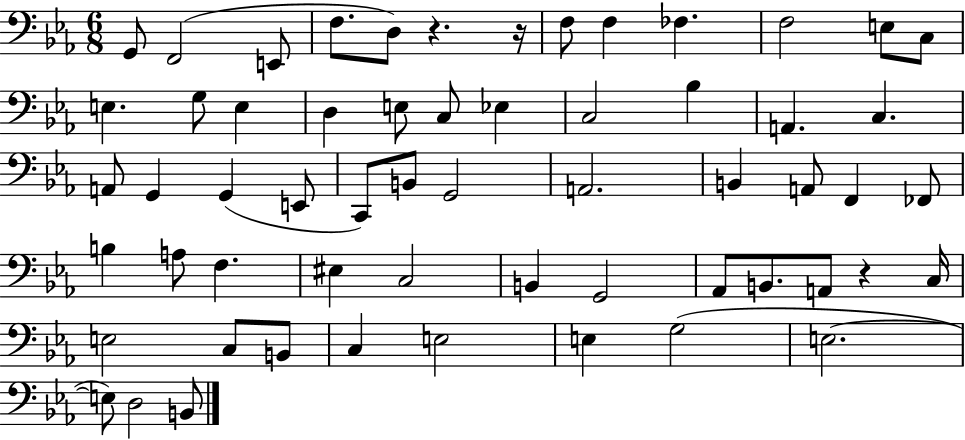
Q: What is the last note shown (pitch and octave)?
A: B2